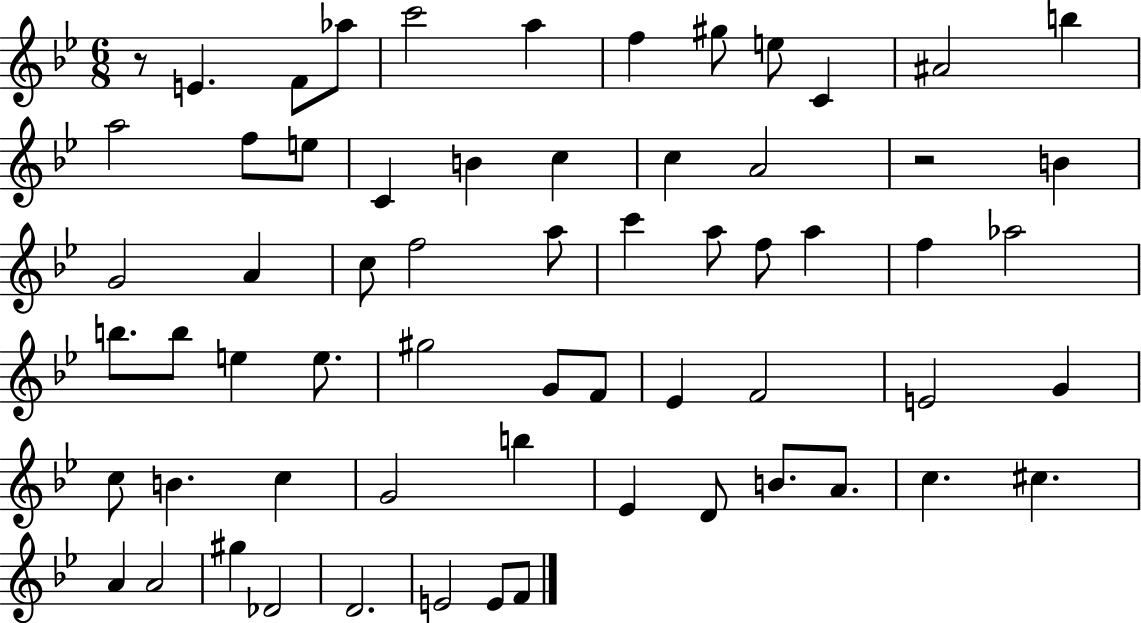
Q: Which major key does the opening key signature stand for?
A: Bb major